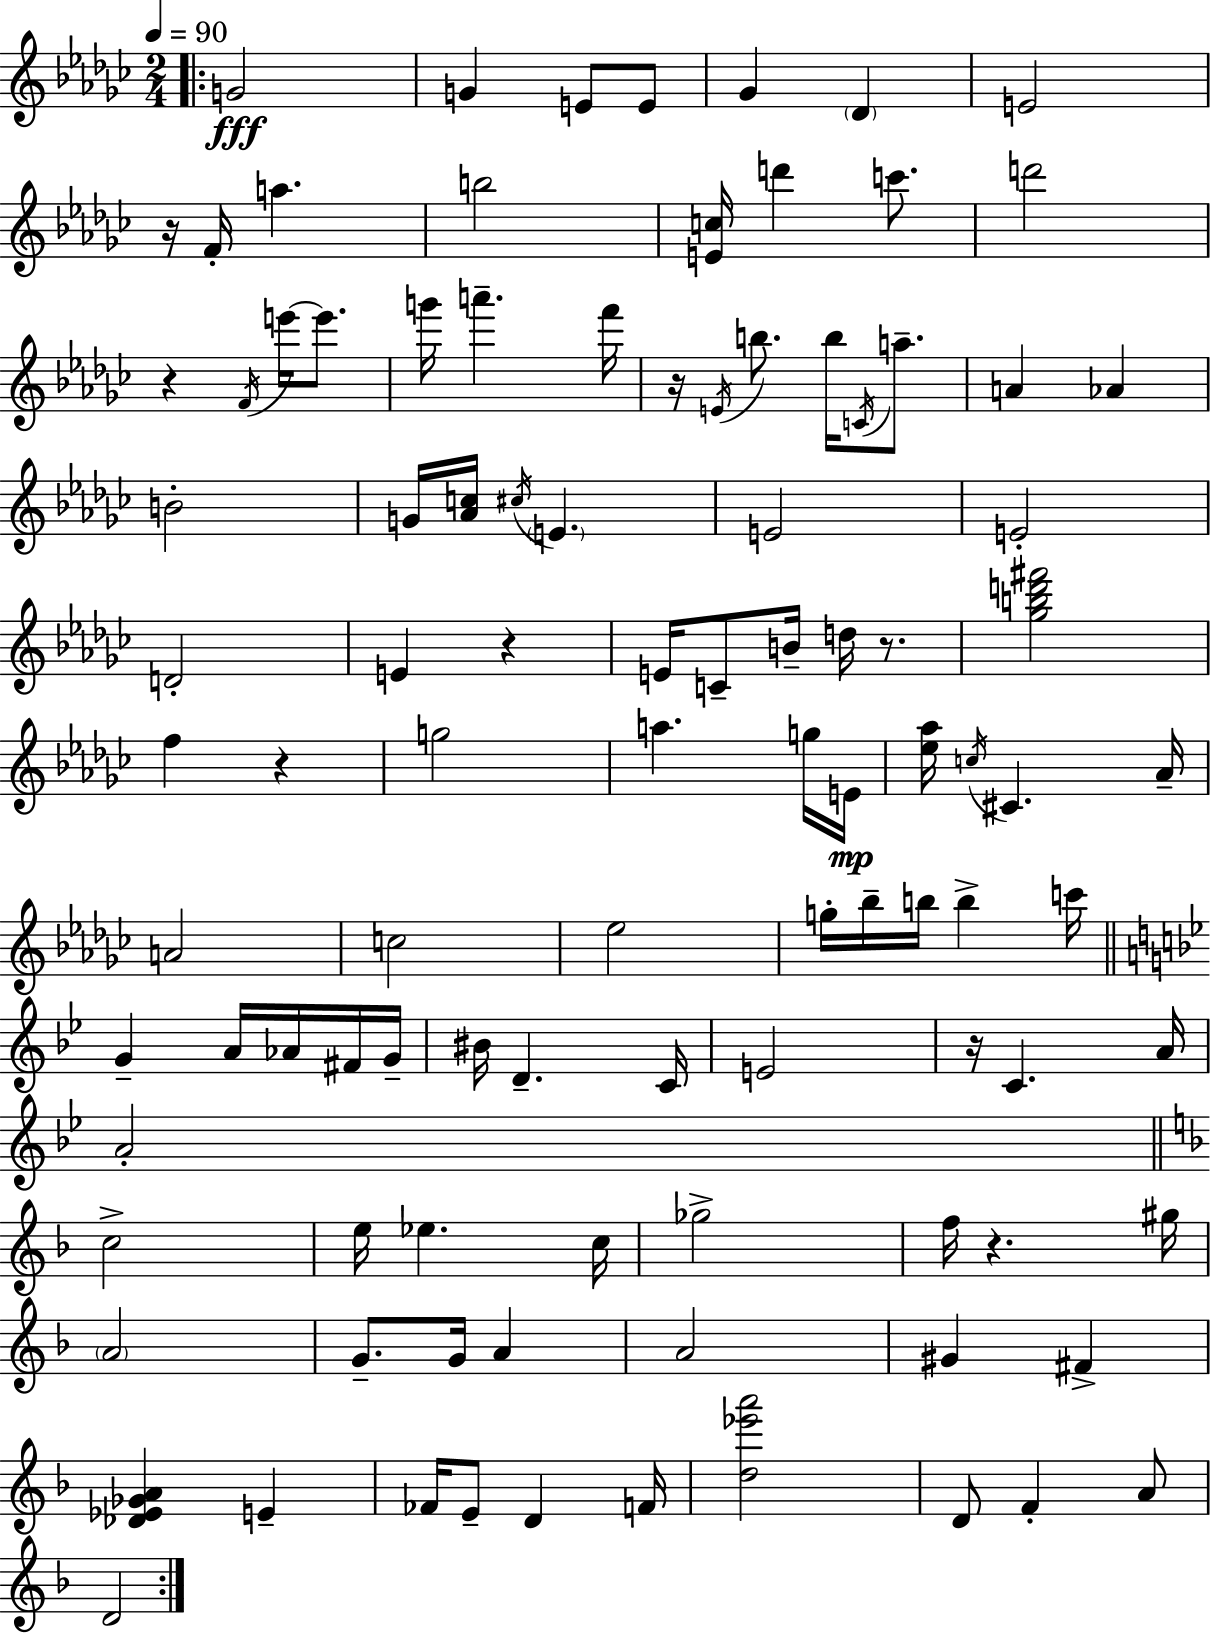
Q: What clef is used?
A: treble